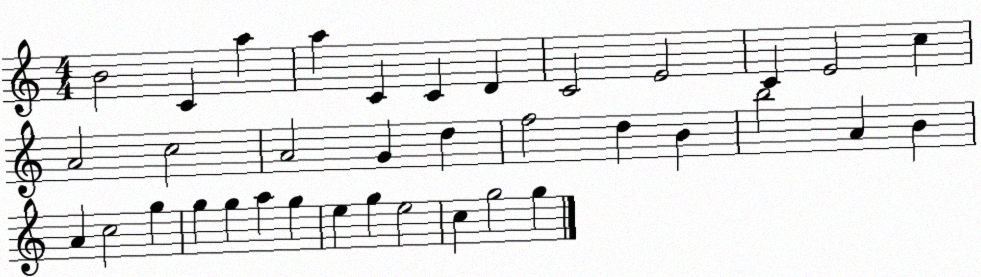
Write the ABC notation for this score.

X:1
T:
M:4/4
L:1/8
K:C
B4 C2 a2 | a2 C2 C2 D2 | C4 E4 | C2 E4 c2 |
A4 c4 | A4 G2 d2 | f4 d2 B2 | b4 A2 B2 |
A2 c4 g2 | g2 g2 a2 g2 | e2 g2 e4 | c2 g4 g2 |]